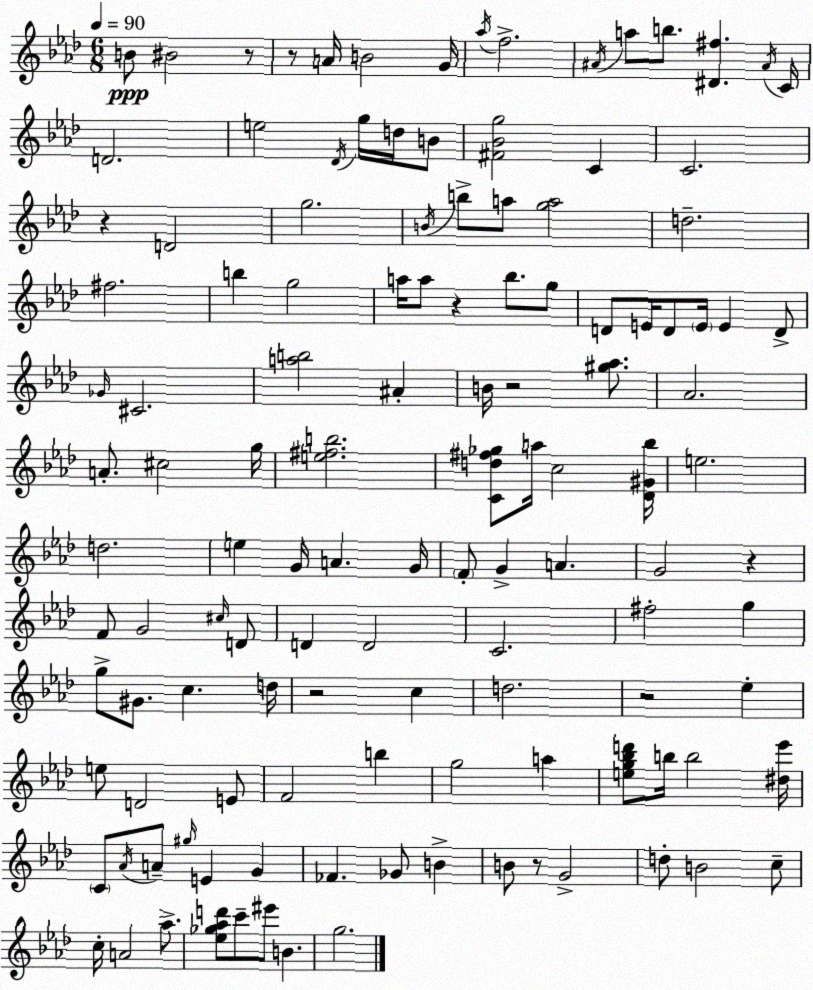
X:1
T:
M:6/8
L:1/8
Q:1/4=90
K:Ab
!ppp!=B ^B4 z | z =A/2 =B4 G/2 | {/a/2} !accent!f6 | {/^A/2} =a =b3/2 [^D^f]3 {/^A/2} C/2 |
=D6 | =e4 {/D/2} g/2 =d/2 =B | [^FBg]4 C2 | C6 |
z2 =D4 | g6 | {/=B/2} !accent!=b =a [g=a]4 | !tenuto!=d6 |
^f6 | =b2 g4 | =a/2 =a z2 b3/2 g | =D =E/2 =D =E/2 =E2 !accent!=D |
{_G/2} ^C6 | [=a=b]4 .^A2 | =B/2 z4 [^ga]3/2 | A6 |
.=A3/2 ^c4 g/2 | [=e^f=b]6 | [C=d^f_g] =a/2 c4 [_D^Gb]/2 | =e6 |
=d6 | =e2 G/2 =A3 G/2 | .F !accent!G2 =A3 | G4 z2 |
F G4 {^c/2} =D | =D2 =D4 | C6 | .^f4 g2 |
!accent!g ^G3/2 c3 =d/2 | z4 c2 | =d6 | z4 .e2 |
=e =D4 =E | F4 =b2 | g4 =a2 | [=egb=d'] =b/2 =b4 [^d_e']/2 |
C {/A/2} !tenuto!=A {^g/2} =E2 =G2 | _F3 _G !accent!=B2 | =B z !accent!G4 | .=d =B4 !tenuto!c |
.c/2 =A4 !accent!_a3/2 | [e_ga=d'] !tenuto!c' ^e' =B3 | g6 |]